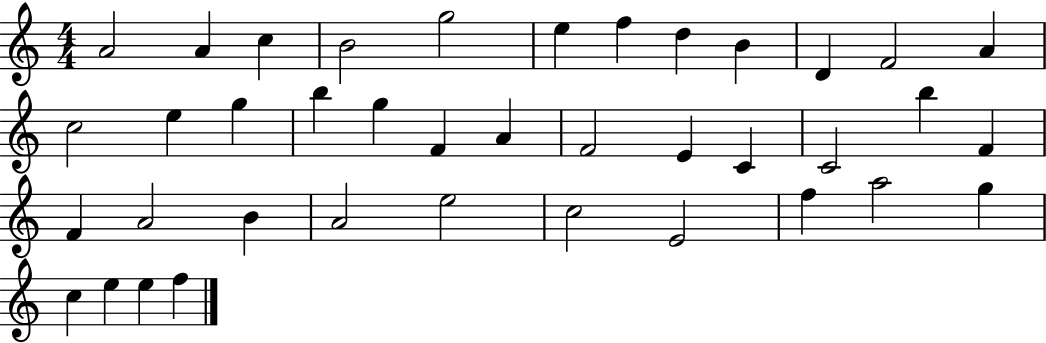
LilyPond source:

{
  \clef treble
  \numericTimeSignature
  \time 4/4
  \key c \major
  a'2 a'4 c''4 | b'2 g''2 | e''4 f''4 d''4 b'4 | d'4 f'2 a'4 | \break c''2 e''4 g''4 | b''4 g''4 f'4 a'4 | f'2 e'4 c'4 | c'2 b''4 f'4 | \break f'4 a'2 b'4 | a'2 e''2 | c''2 e'2 | f''4 a''2 g''4 | \break c''4 e''4 e''4 f''4 | \bar "|."
}